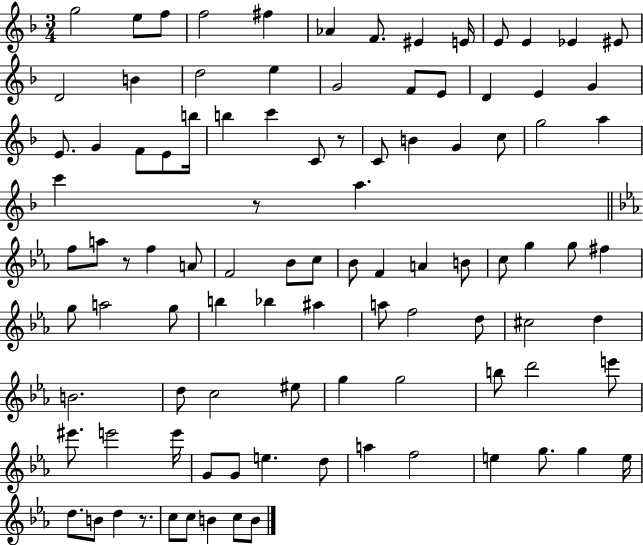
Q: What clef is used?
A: treble